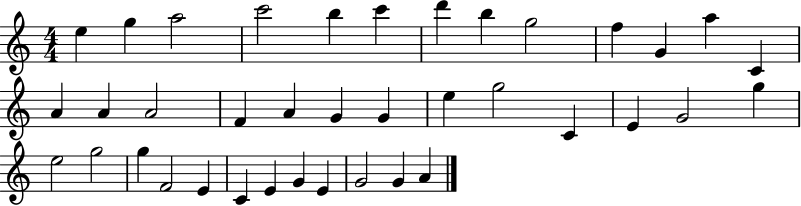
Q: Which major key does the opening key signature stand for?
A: C major